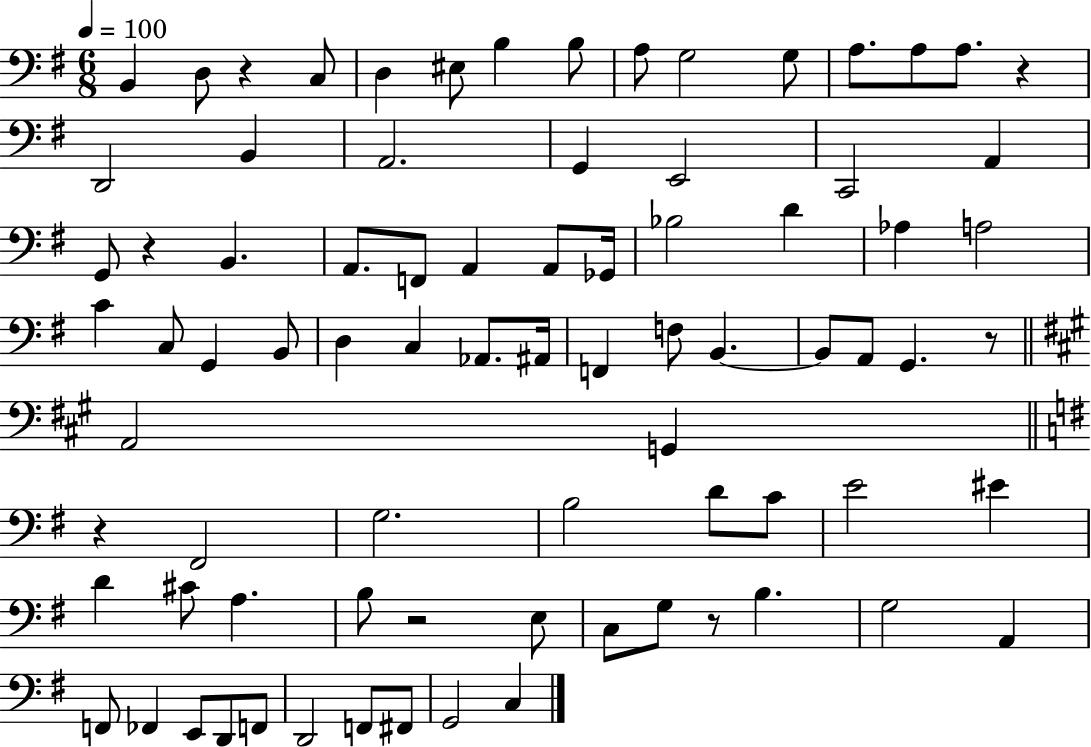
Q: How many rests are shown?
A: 7